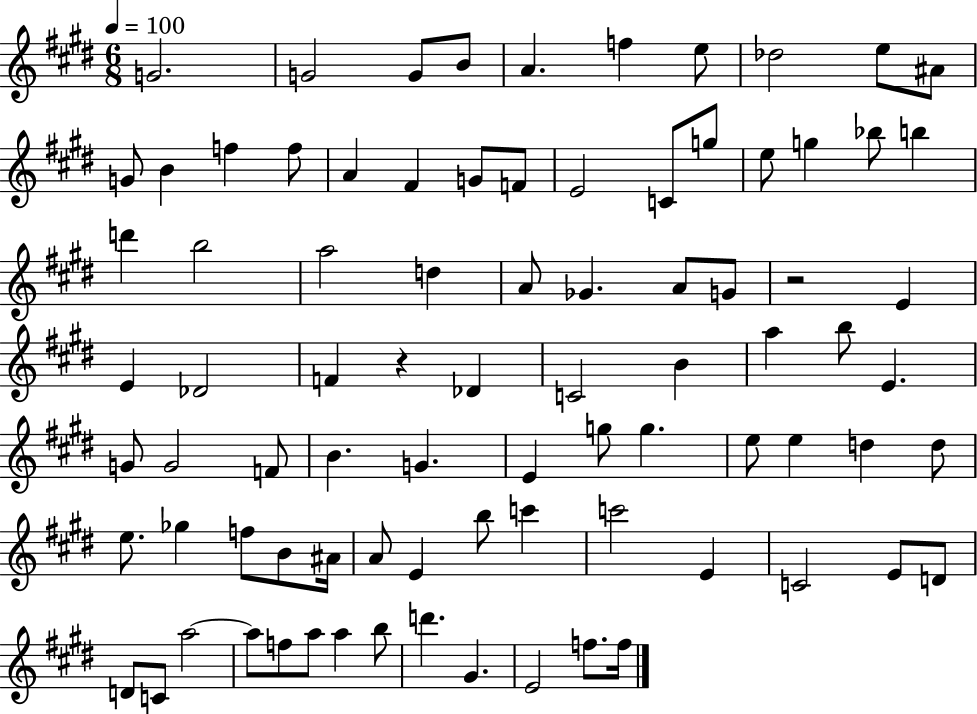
{
  \clef treble
  \numericTimeSignature
  \time 6/8
  \key e \major
  \tempo 4 = 100
  g'2. | g'2 g'8 b'8 | a'4. f''4 e''8 | des''2 e''8 ais'8 | \break g'8 b'4 f''4 f''8 | a'4 fis'4 g'8 f'8 | e'2 c'8 g''8 | e''8 g''4 bes''8 b''4 | \break d'''4 b''2 | a''2 d''4 | a'8 ges'4. a'8 g'8 | r2 e'4 | \break e'4 des'2 | f'4 r4 des'4 | c'2 b'4 | a''4 b''8 e'4. | \break g'8 g'2 f'8 | b'4. g'4. | e'4 g''8 g''4. | e''8 e''4 d''4 d''8 | \break e''8. ges''4 f''8 b'8 ais'16 | a'8 e'4 b''8 c'''4 | c'''2 e'4 | c'2 e'8 d'8 | \break d'8 c'8 a''2~ | a''8 f''8 a''8 a''4 b''8 | d'''4. gis'4. | e'2 f''8. f''16 | \break \bar "|."
}